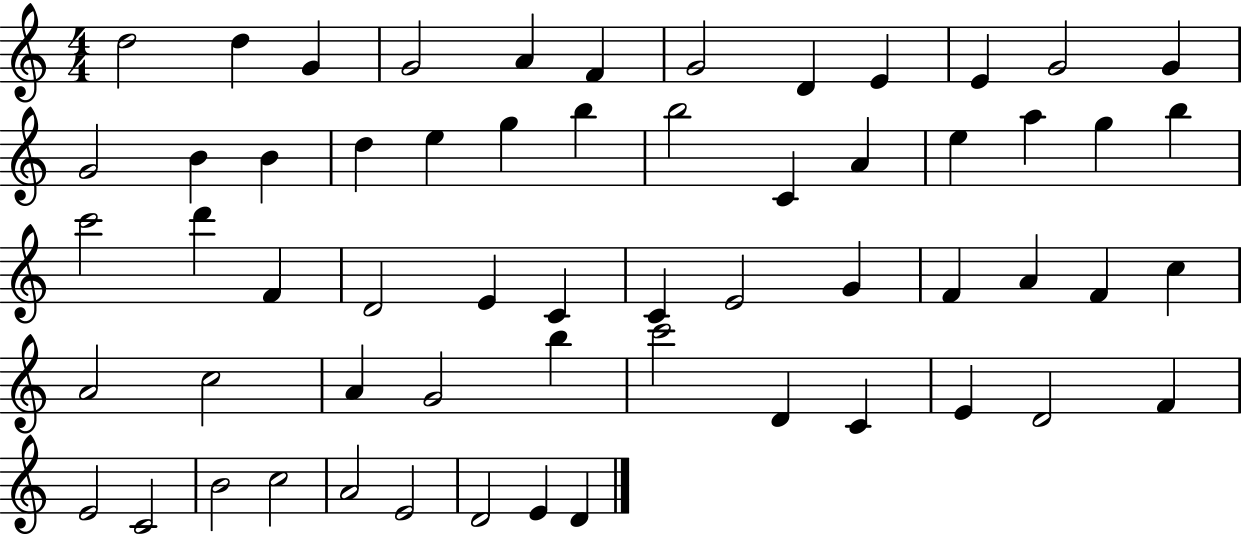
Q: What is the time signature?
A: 4/4